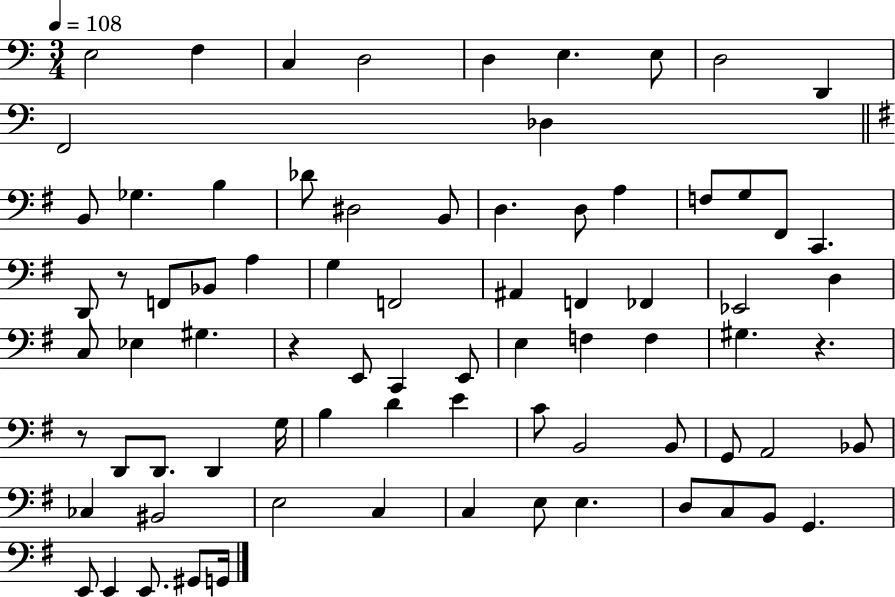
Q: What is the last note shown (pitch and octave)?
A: G2